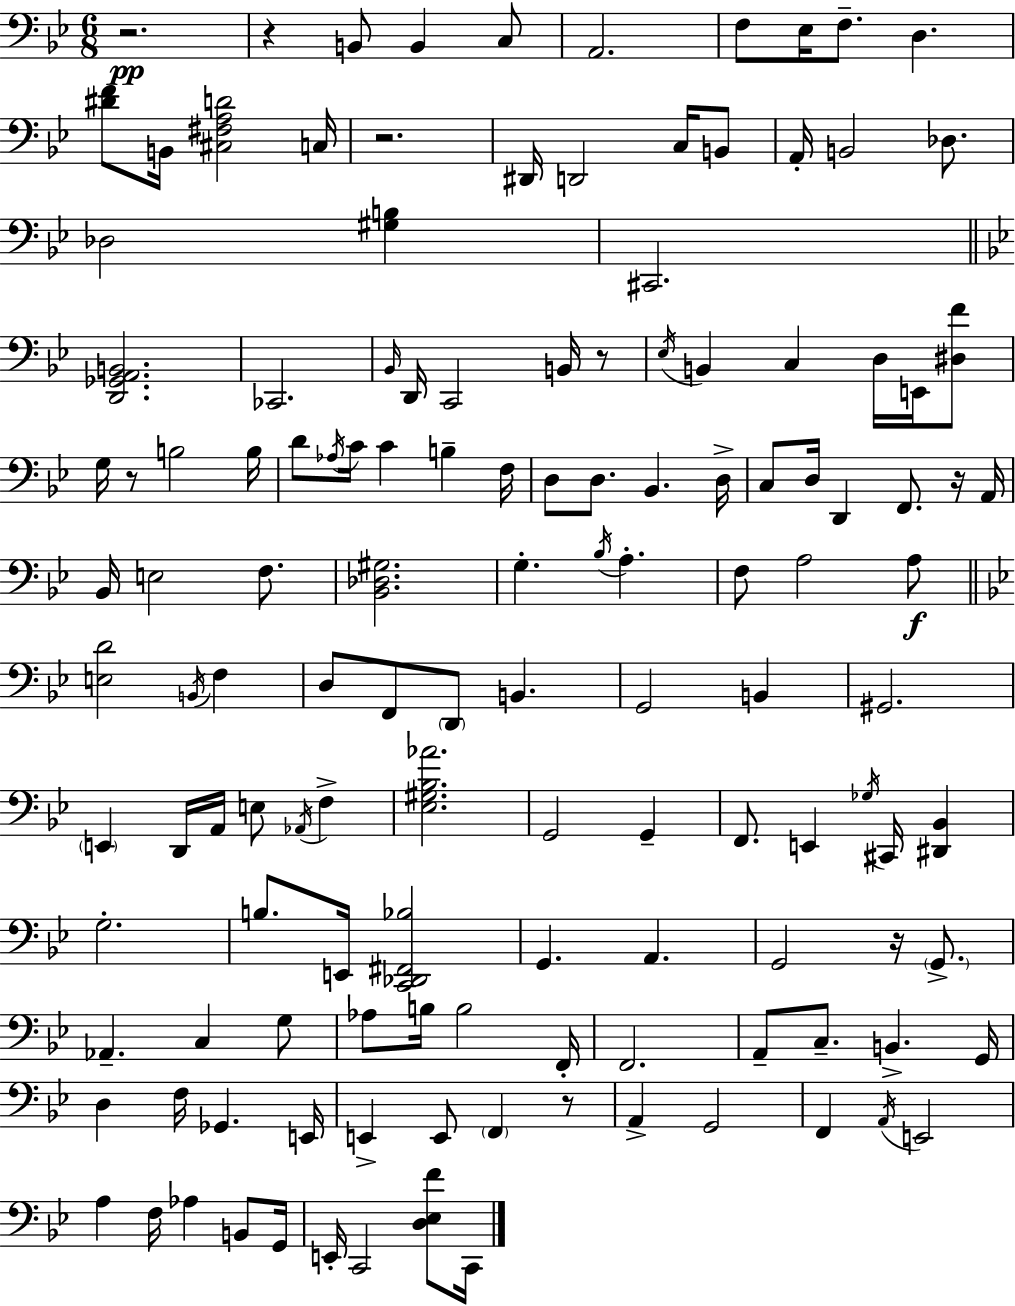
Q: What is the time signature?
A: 6/8